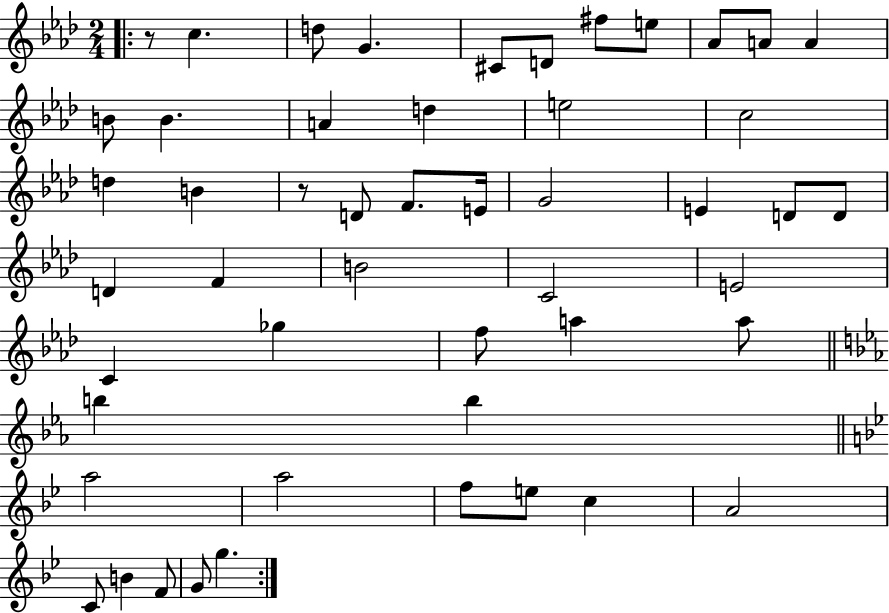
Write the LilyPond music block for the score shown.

{
  \clef treble
  \numericTimeSignature
  \time 2/4
  \key aes \major
  \repeat volta 2 { \bar ".|:" r8 c''4. | d''8 g'4. | cis'8 d'8 fis''8 e''8 | aes'8 a'8 a'4 | \break b'8 b'4. | a'4 d''4 | e''2 | c''2 | \break d''4 b'4 | r8 d'8 f'8. e'16 | g'2 | e'4 d'8 d'8 | \break d'4 f'4 | b'2 | c'2 | e'2 | \break c'4 ges''4 | f''8 a''4 a''8 | \bar "||" \break \key ees \major b''4 b''4 | \bar "||" \break \key bes \major a''2 | a''2 | f''8 e''8 c''4 | a'2 | \break c'8 b'4 f'8 | g'8 g''4. | }
}